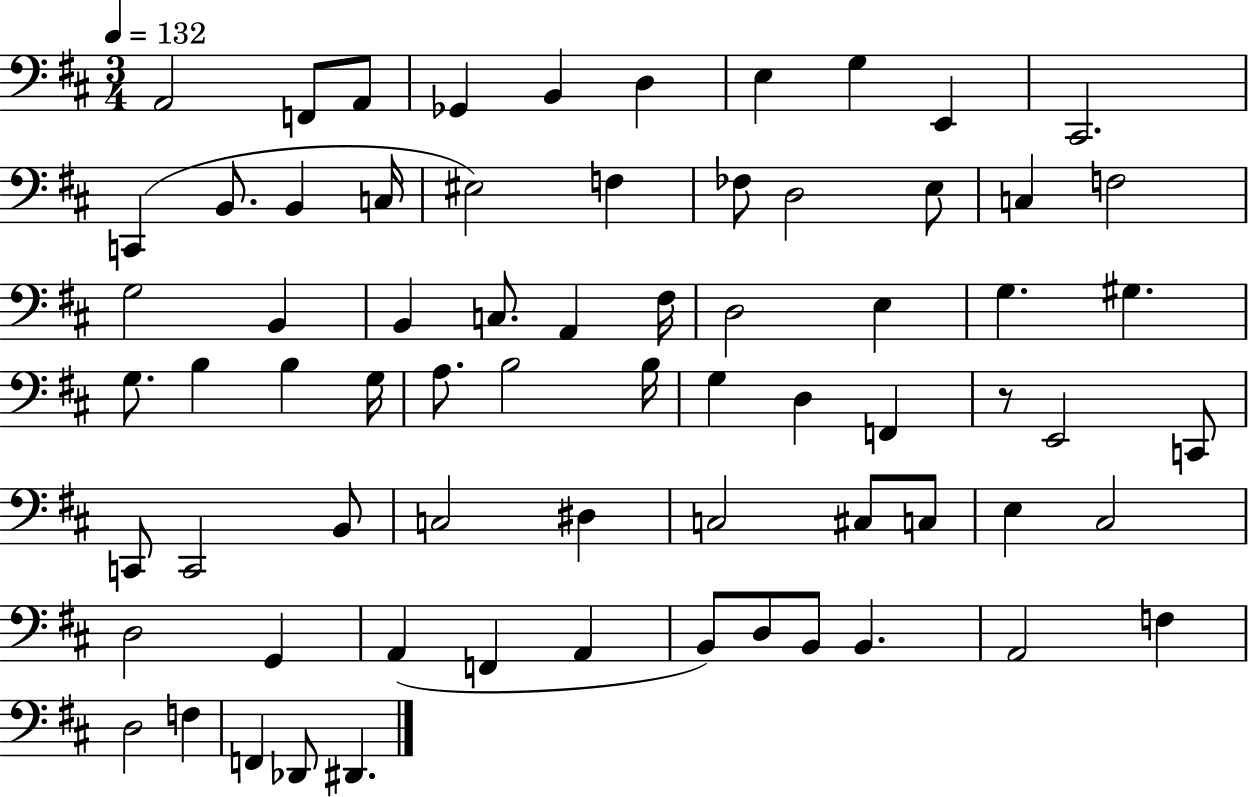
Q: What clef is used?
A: bass